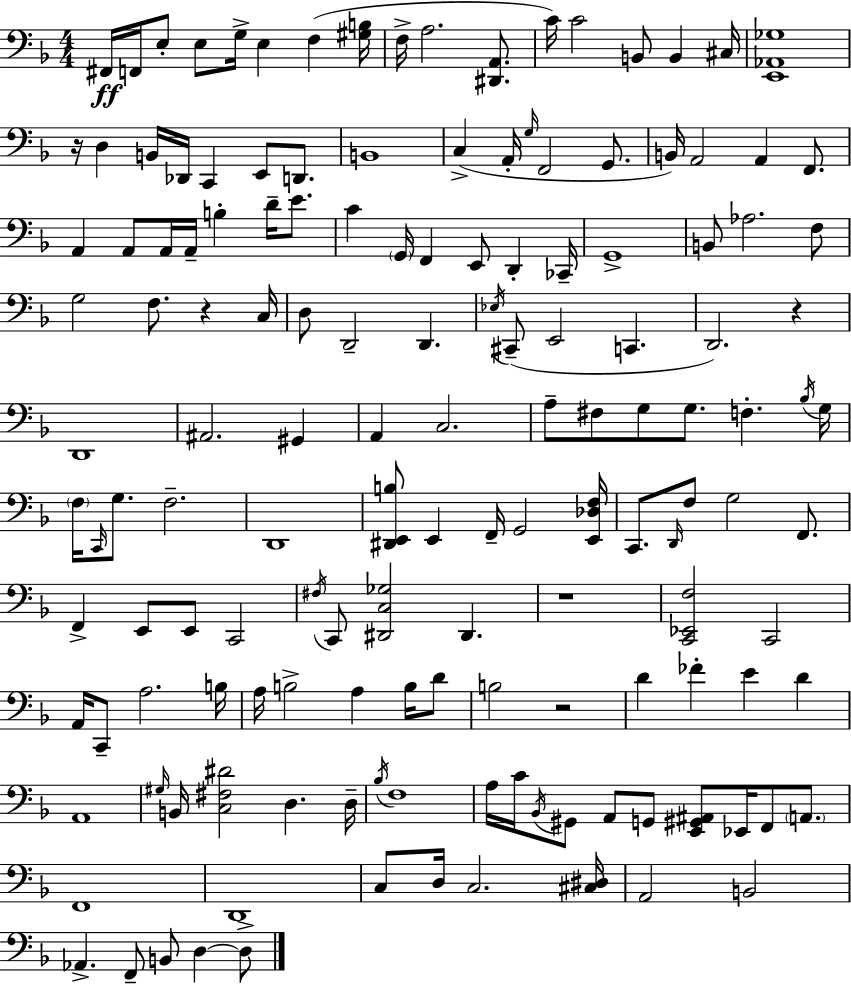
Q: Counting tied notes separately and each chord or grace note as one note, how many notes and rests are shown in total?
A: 148